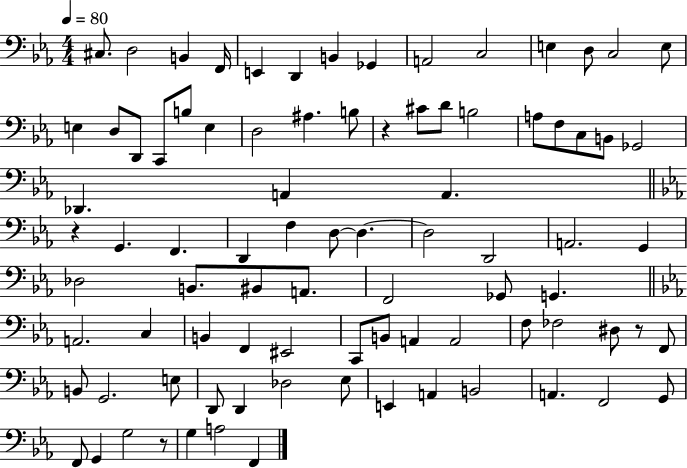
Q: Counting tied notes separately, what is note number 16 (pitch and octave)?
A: D3